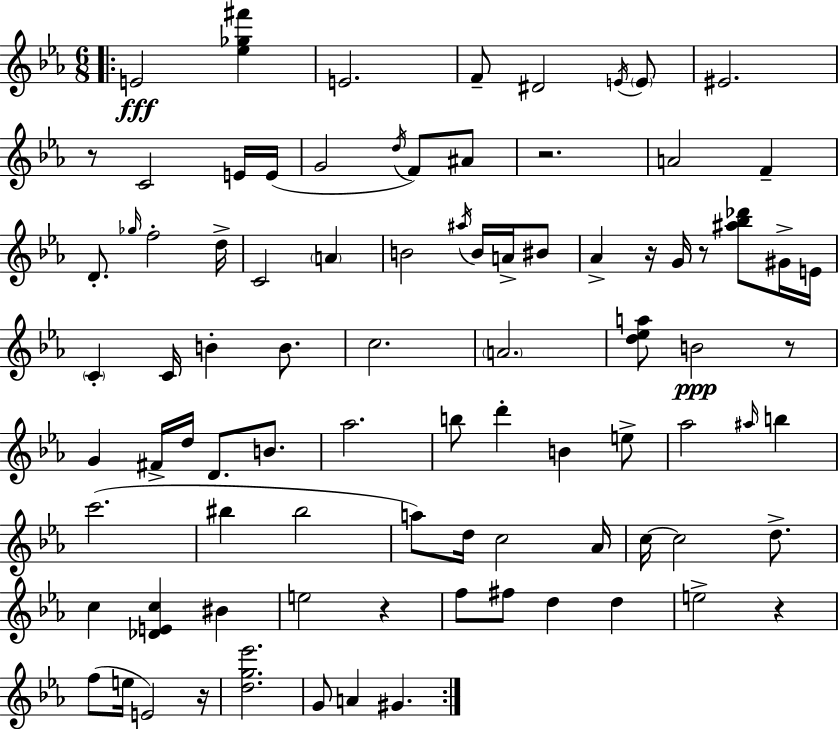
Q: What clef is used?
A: treble